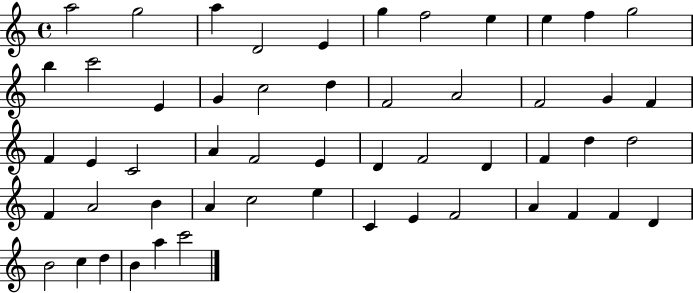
{
  \clef treble
  \time 4/4
  \defaultTimeSignature
  \key c \major
  a''2 g''2 | a''4 d'2 e'4 | g''4 f''2 e''4 | e''4 f''4 g''2 | \break b''4 c'''2 e'4 | g'4 c''2 d''4 | f'2 a'2 | f'2 g'4 f'4 | \break f'4 e'4 c'2 | a'4 f'2 e'4 | d'4 f'2 d'4 | f'4 d''4 d''2 | \break f'4 a'2 b'4 | a'4 c''2 e''4 | c'4 e'4 f'2 | a'4 f'4 f'4 d'4 | \break b'2 c''4 d''4 | b'4 a''4 c'''2 | \bar "|."
}